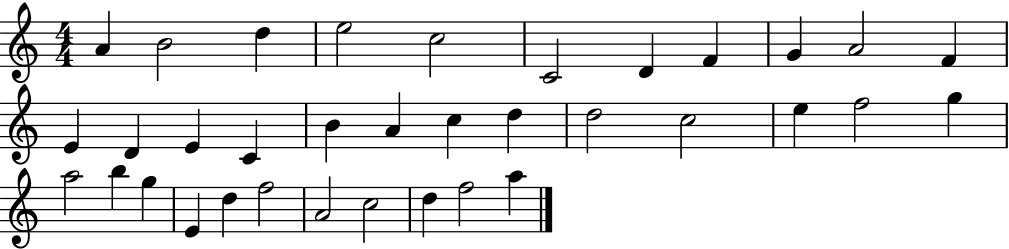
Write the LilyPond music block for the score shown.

{
  \clef treble
  \numericTimeSignature
  \time 4/4
  \key c \major
  a'4 b'2 d''4 | e''2 c''2 | c'2 d'4 f'4 | g'4 a'2 f'4 | \break e'4 d'4 e'4 c'4 | b'4 a'4 c''4 d''4 | d''2 c''2 | e''4 f''2 g''4 | \break a''2 b''4 g''4 | e'4 d''4 f''2 | a'2 c''2 | d''4 f''2 a''4 | \break \bar "|."
}